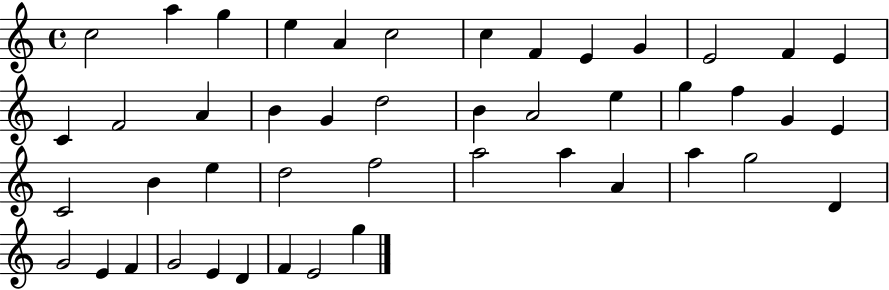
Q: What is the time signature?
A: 4/4